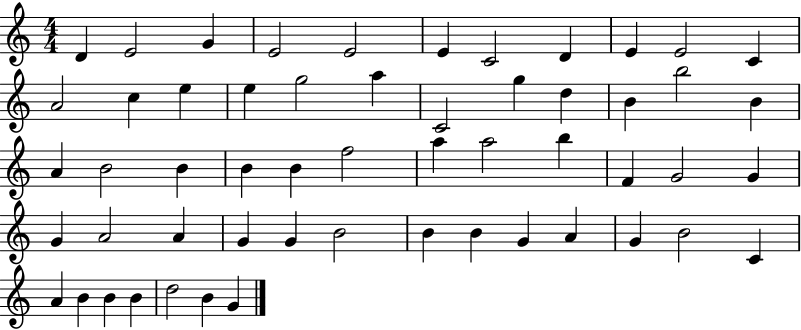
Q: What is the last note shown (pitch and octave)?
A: G4